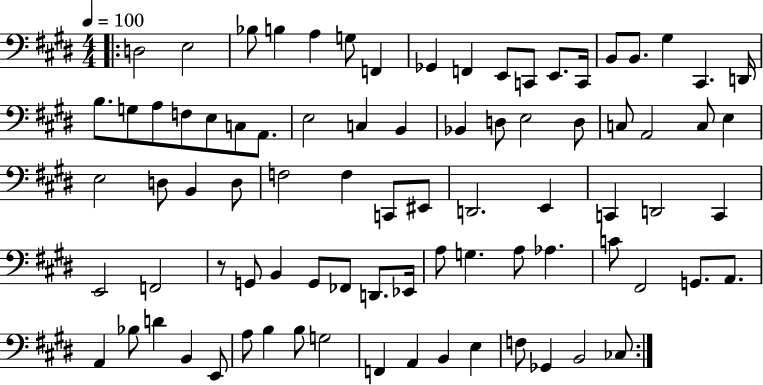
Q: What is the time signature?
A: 4/4